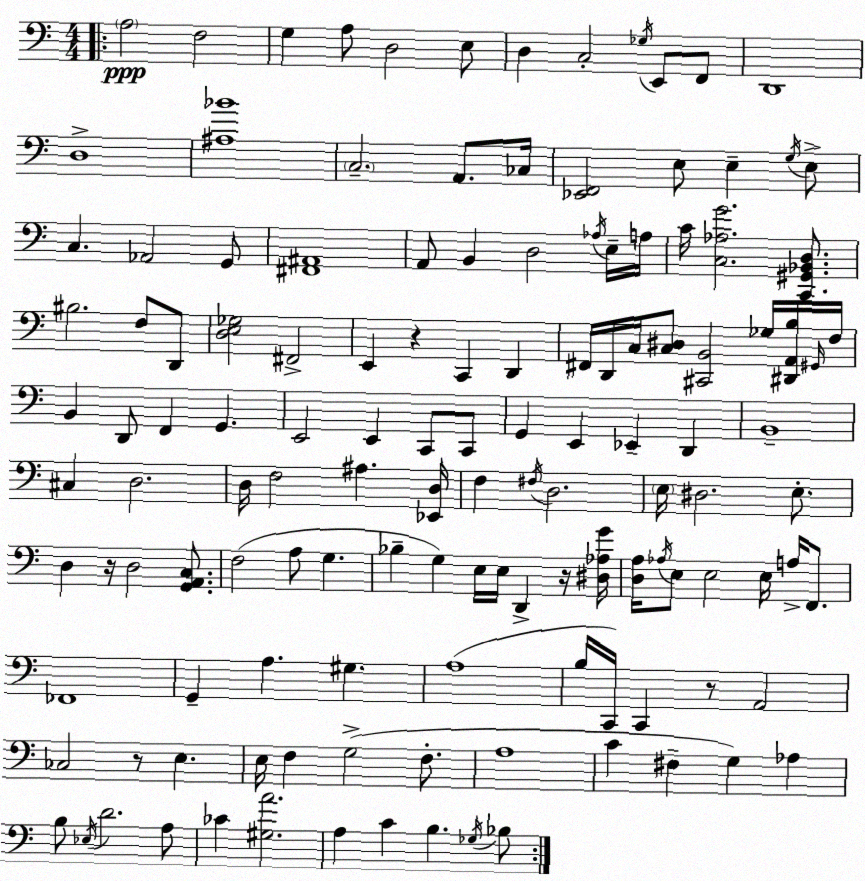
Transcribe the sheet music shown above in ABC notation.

X:1
T:
M:4/4
L:1/8
K:Am clef=bass
|: !ppp!A,4 F,4 | G,2 A, D,4 E, | D,2 .C,4 {/_G,/2} E,, F,, | D,,8 |
!accent!D,8 | [^A,_B]8 | !tenuto!C,6 A,,3/2 _C,/2 | [_E,,F,,]4 =E, !tenuto!=E,2 {/G,/2} !accent!=E, |
C,3 _A,,4 G,, | [^F,,^A,,]8 | A,, B,,2 D,4 {/_A,/2} !tenuto!E,/2 =A,/2 | C/2 [C,_A,G]6 [C,,^G,,_B,,D,]3/2 |
^B,6 F, D,, | [D,E,_G,]4 !accent!^F,,4 | E,,2 z2 C,,2 D,,2 | ^F,,/2 D,,/2 C,/2 [C,^D,] [^C,,B,,]4 _G,/2 [^D,,A,,B,]/2 {^G,,/2} =F,/2 |
B,,2 D,, F,,2 G,,3 | E,,4 E,,2 C,, C,, | G,,2 E,,2 !tenuto!_E,,2 D,,2 | !tenuto!B,,8 |
^C,2 D,6 | D,/2 F,4 ^A,3 [_E,,D,]/2 | F,2 {/^F,/2} D,6 | E,/2 ^D,6 .E,3/2 |
D,2 z/2 D,4 [G,,A,,C,]3/2 | (F,4 A, G,3 | !tenuto!_B,2 G,2) E,/2 E,/2 !accent!D,,2 z/2 [^D,_A,G]/2 | [D,A,]/2 {/_A,/2} E, E,4 E,/2 !accent!=A,/2 F,,3/2 |
_F,,8 | !tenuto!G,,2 A,3 ^G,3 | (A,8 | B,/2 C,,/2) C,,2 z A,,4 |
_C,4 z E,3 | E,/2 F,2 (!accent!G,4 .F,3/2 | A,8 | C2 !tenuto!^F,2 G,2) _A,2 |
B, {/_E,/2} D6 A, | _C2 [^G,A]6 | A,2 C2 B,3 {/_G,/2} _B, :|